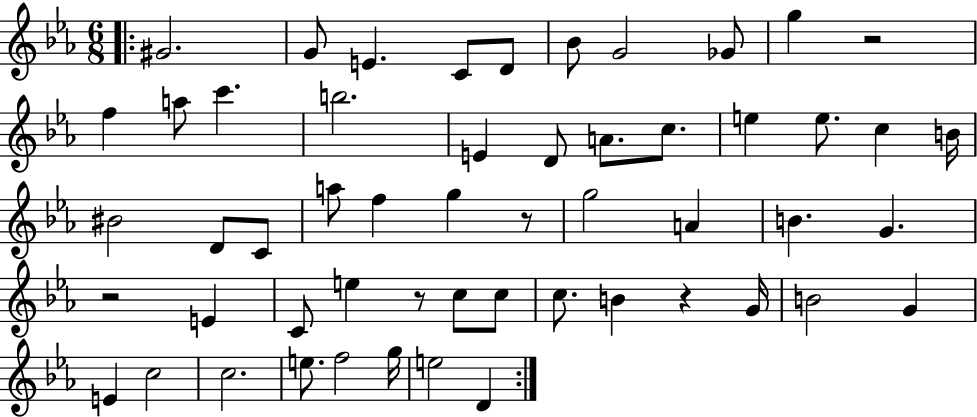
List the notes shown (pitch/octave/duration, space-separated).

G#4/h. G4/e E4/q. C4/e D4/e Bb4/e G4/h Gb4/e G5/q R/h F5/q A5/e C6/q. B5/h. E4/q D4/e A4/e. C5/e. E5/q E5/e. C5/q B4/s B#4/h D4/e C4/e A5/e F5/q G5/q R/e G5/h A4/q B4/q. G4/q. R/h E4/q C4/e E5/q R/e C5/e C5/e C5/e. B4/q R/q G4/s B4/h G4/q E4/q C5/h C5/h. E5/e. F5/h G5/s E5/h D4/q